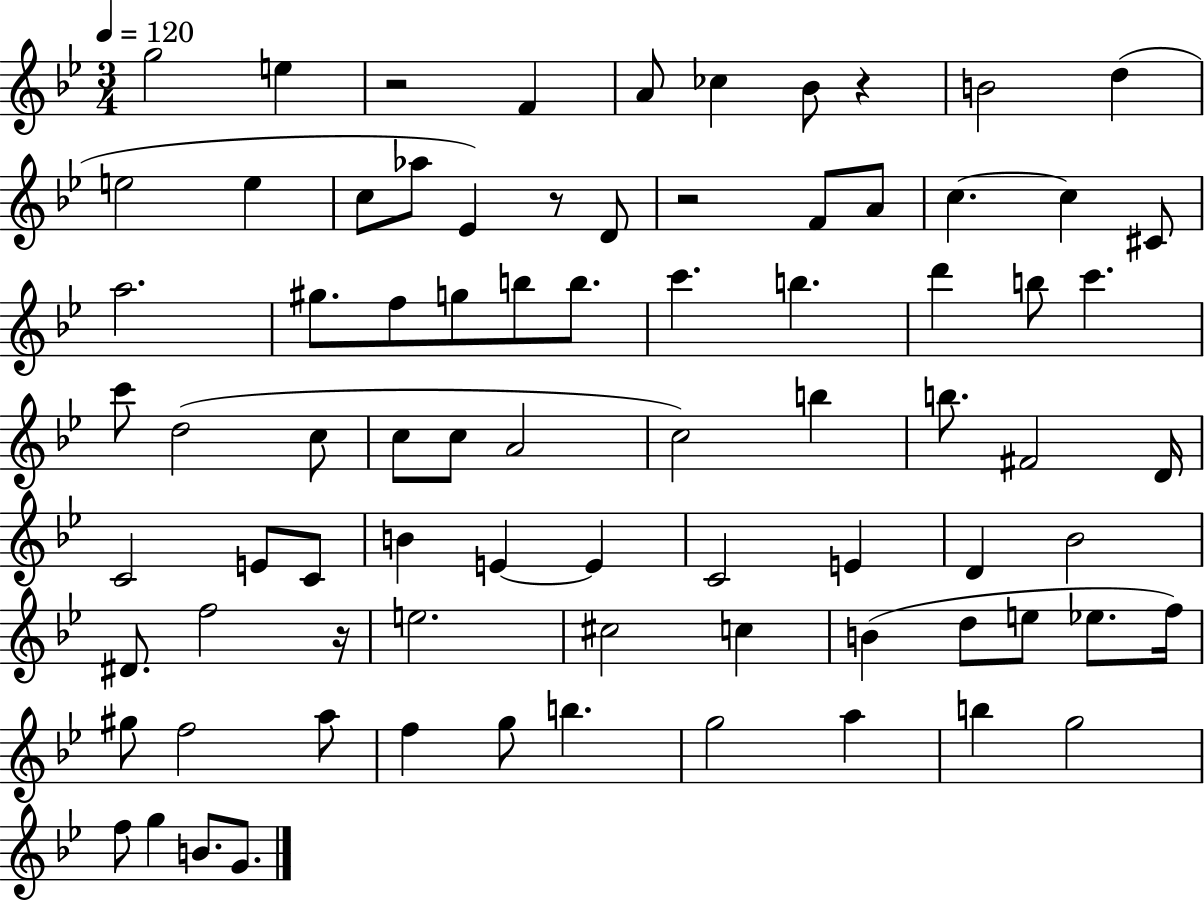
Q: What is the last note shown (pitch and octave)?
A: G4